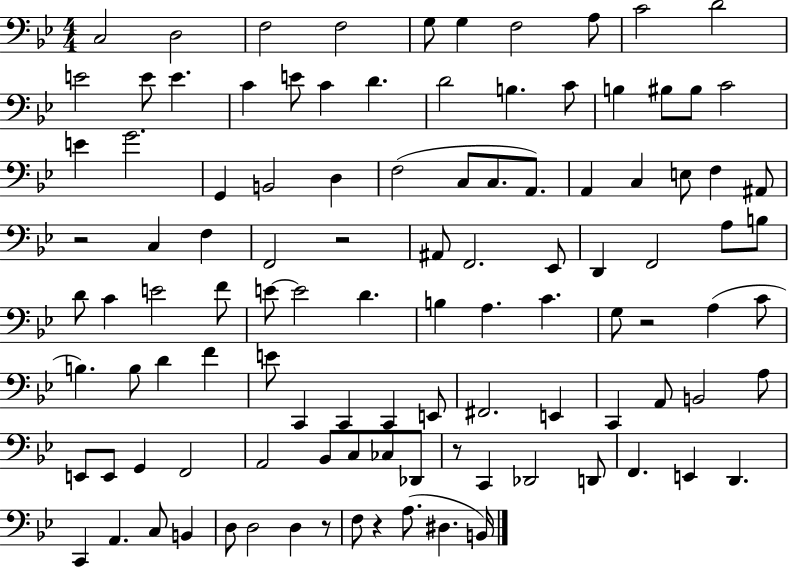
{
  \clef bass
  \numericTimeSignature
  \time 4/4
  \key bes \major
  c2 d2 | f2 f2 | g8 g4 f2 a8 | c'2 d'2 | \break e'2 e'8 e'4. | c'4 e'8 c'4 d'4. | d'2 b4. c'8 | b4 bis8 bis8 c'2 | \break e'4 g'2. | g,4 b,2 d4 | f2( c8 c8. a,8.) | a,4 c4 e8 f4 ais,8 | \break r2 c4 f4 | f,2 r2 | ais,8 f,2. ees,8 | d,4 f,2 a8 b8 | \break d'8 c'4 e'2 f'8 | e'8~ e'2 d'4. | b4 a4. c'4. | g8 r2 a4( c'8 | \break b4.) b8 d'4 f'4 | e'8 c,4 c,4 c,4 e,8 | fis,2. e,4 | c,4 a,8 b,2 a8 | \break e,8 e,8 g,4 f,2 | a,2 bes,8 c8 ces8 des,8 | r8 c,4 des,2 d,8 | f,4. e,4 d,4. | \break c,4 a,4. c8 b,4 | d8 d2 d4 r8 | f8 r4 a8.( dis4. b,16) | \bar "|."
}